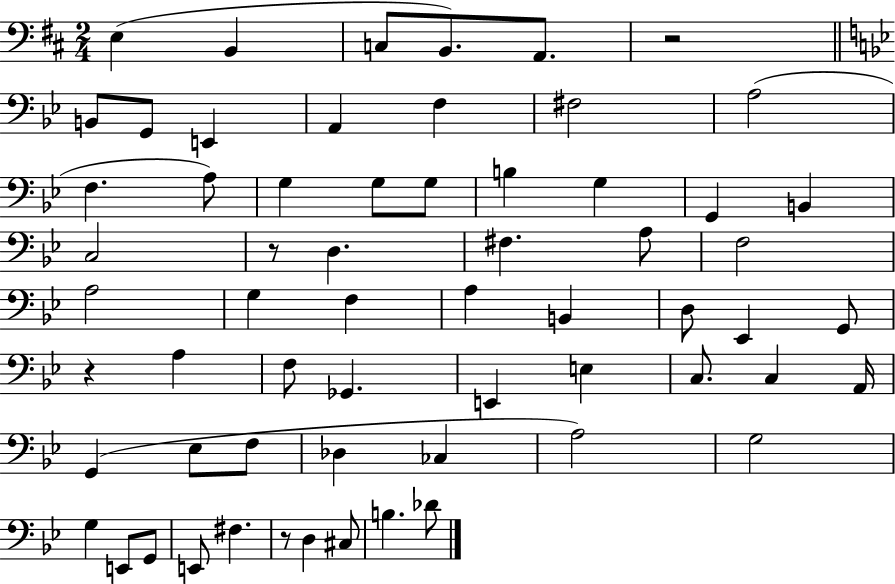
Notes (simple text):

E3/q B2/q C3/e B2/e. A2/e. R/h B2/e G2/e E2/q A2/q F3/q F#3/h A3/h F3/q. A3/e G3/q G3/e G3/e B3/q G3/q G2/q B2/q C3/h R/e D3/q. F#3/q. A3/e F3/h A3/h G3/q F3/q A3/q B2/q D3/e Eb2/q G2/e R/q A3/q F3/e Gb2/q. E2/q E3/q C3/e. C3/q A2/s G2/q Eb3/e F3/e Db3/q Cb3/q A3/h G3/h G3/q E2/e G2/e E2/e F#3/q. R/e D3/q C#3/e B3/q. Db4/e